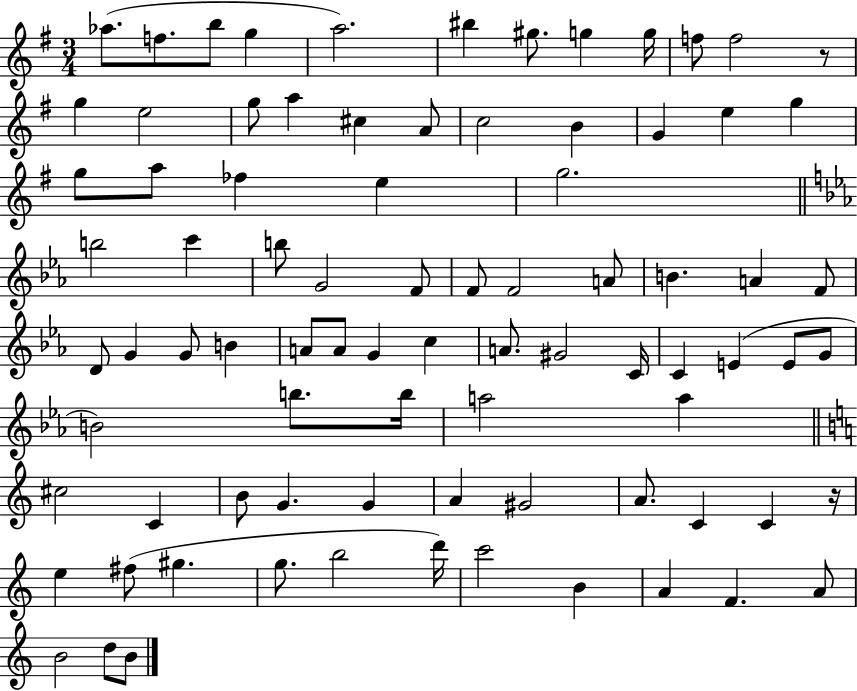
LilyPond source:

{
  \clef treble
  \numericTimeSignature
  \time 3/4
  \key g \major
  aes''8.( f''8. b''8 g''4 | a''2.) | bis''4 gis''8. g''4 g''16 | f''8 f''2 r8 | \break g''4 e''2 | g''8 a''4 cis''4 a'8 | c''2 b'4 | g'4 e''4 g''4 | \break g''8 a''8 fes''4 e''4 | g''2. | \bar "||" \break \key ees \major b''2 c'''4 | b''8 g'2 f'8 | f'8 f'2 a'8 | b'4. a'4 f'8 | \break d'8 g'4 g'8 b'4 | a'8 a'8 g'4 c''4 | a'8. gis'2 c'16 | c'4 e'4( e'8 g'8 | \break b'2) b''8. b''16 | a''2 a''4 | \bar "||" \break \key a \minor cis''2 c'4 | b'8 g'4. g'4 | a'4 gis'2 | a'8. c'4 c'4 r16 | \break e''4 fis''8( gis''4. | g''8. b''2 d'''16) | c'''2 b'4 | a'4 f'4. a'8 | \break b'2 d''8 b'8 | \bar "|."
}